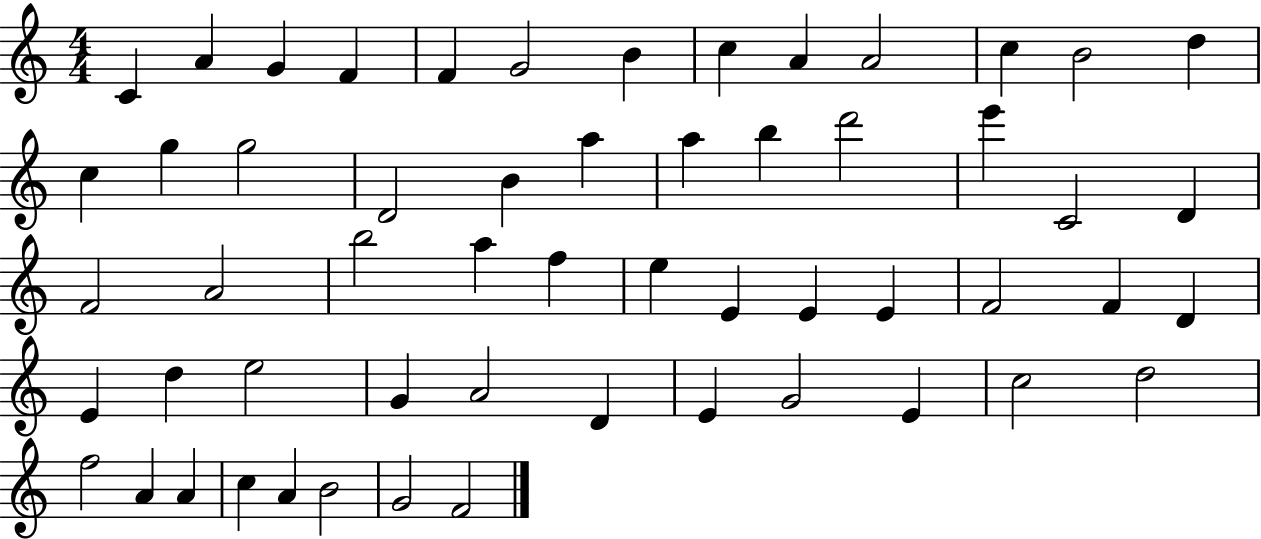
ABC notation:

X:1
T:
M:4/4
L:1/8
K:C
C2 A2 G2 F2 | F2 G4 B2 | c2 A2 A4 | c2 B4 d2 |
c2 g2 g4 | D4 B2 a2 | a2 b2 d'4 | e'2 C4 D2 |
F4 A4 | b4 a2 f2 | e2 E2 E2 E2 | F4 F2 D2 |
E2 d2 e4 | G2 A4 D2 | E2 G4 E2 | c4 d4 |
f4 A2 A2 | c2 A2 B4 | G4 F4 |]